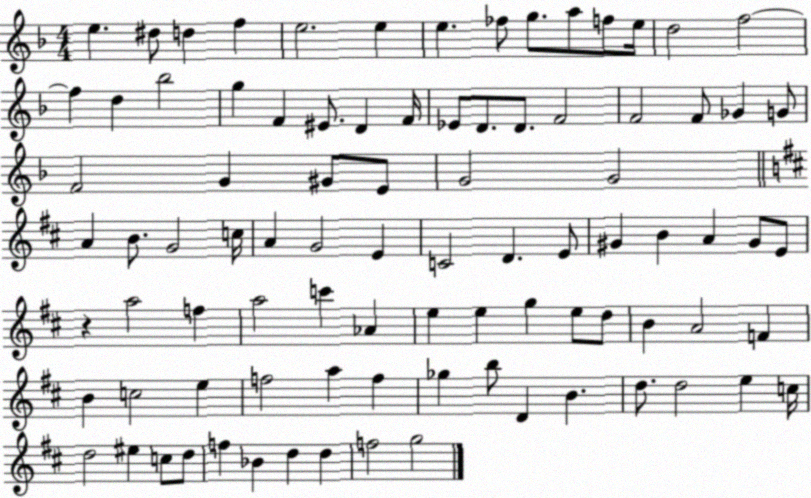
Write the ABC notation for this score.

X:1
T:
M:4/4
L:1/8
K:F
e3 ^d =d2 f2 | e6 e2 | e3 _f g3/2 a =f e/2 | d4 f4- |
f2 d2 b4 | g2 F2 ^E3/2 D2 F/2 | _E D3/2 D3/2 F4 | F4 F _G2 =G |
F4 G2 ^G E | G4 G4 ||
K:Bm
A2 B3/2 G4 =c/2 | A2 G4 E2 | =C4 D3 E | ^G2 B2 A2 ^G E |
z2 a4 =f2 | a4 =c'2 _A2 | e2 e2 g2 e d | B2 A4 =F2 |
B2 =c4 e2 | =f4 a2 =f2 | _g2 b D2 B3 | d3/2 d4 e2 =c/2 |
d4 ^e2 =c d | =f2 _B2 d2 d2 | =f4 g4 |]